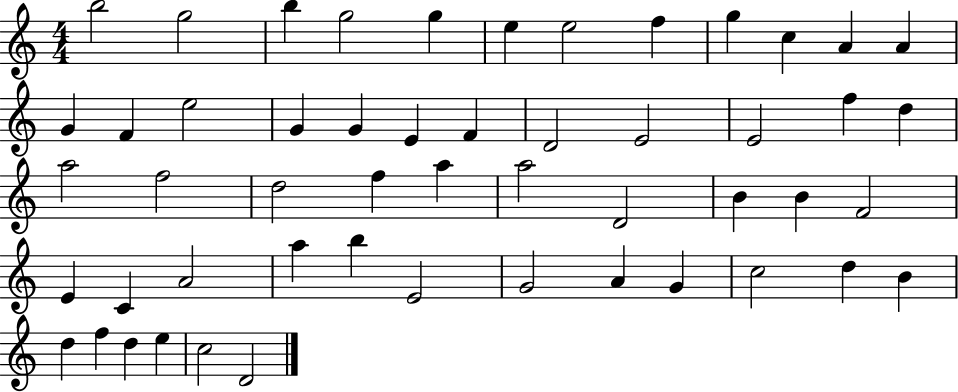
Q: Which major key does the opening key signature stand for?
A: C major